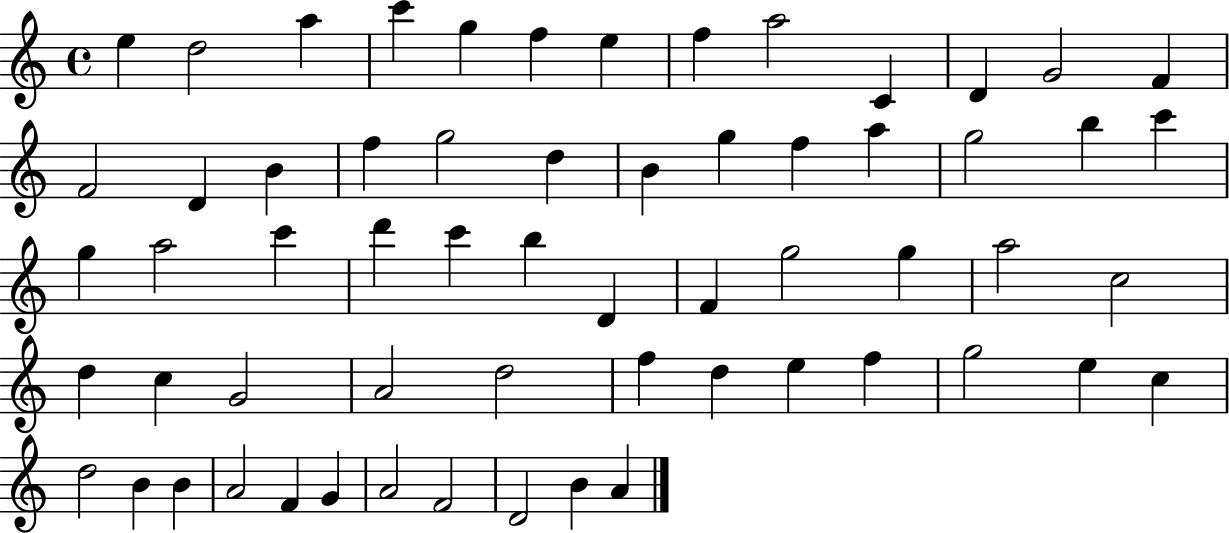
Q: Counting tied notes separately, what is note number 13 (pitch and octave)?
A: F4